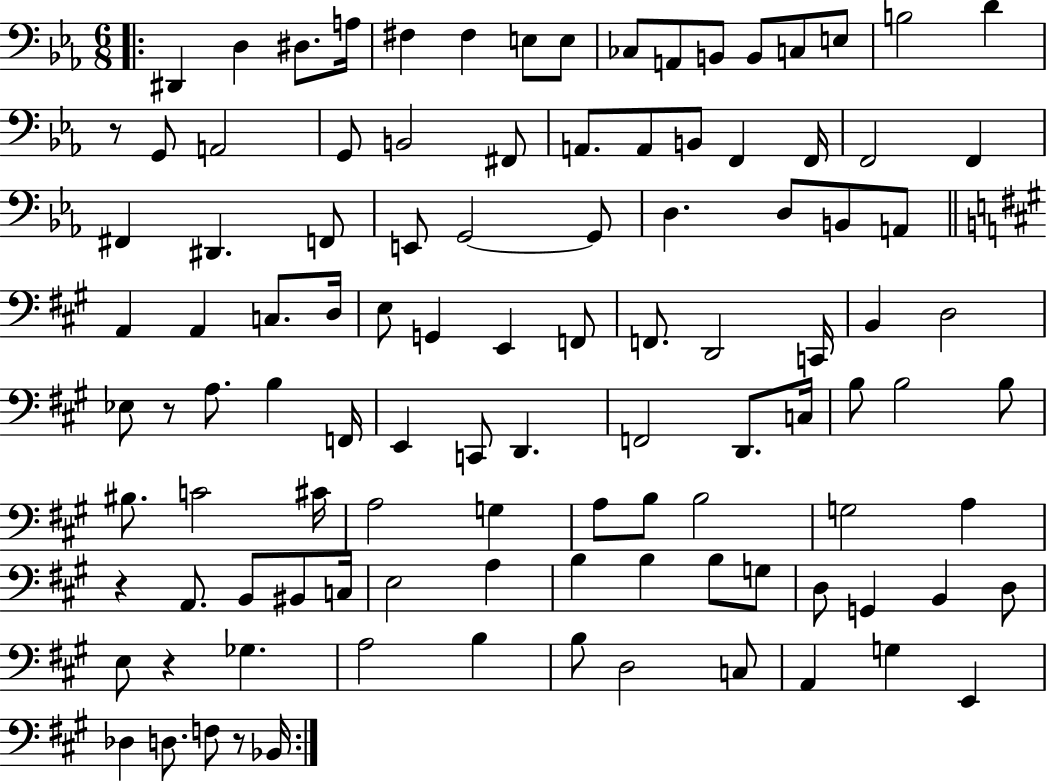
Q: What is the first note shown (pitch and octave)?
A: D#2